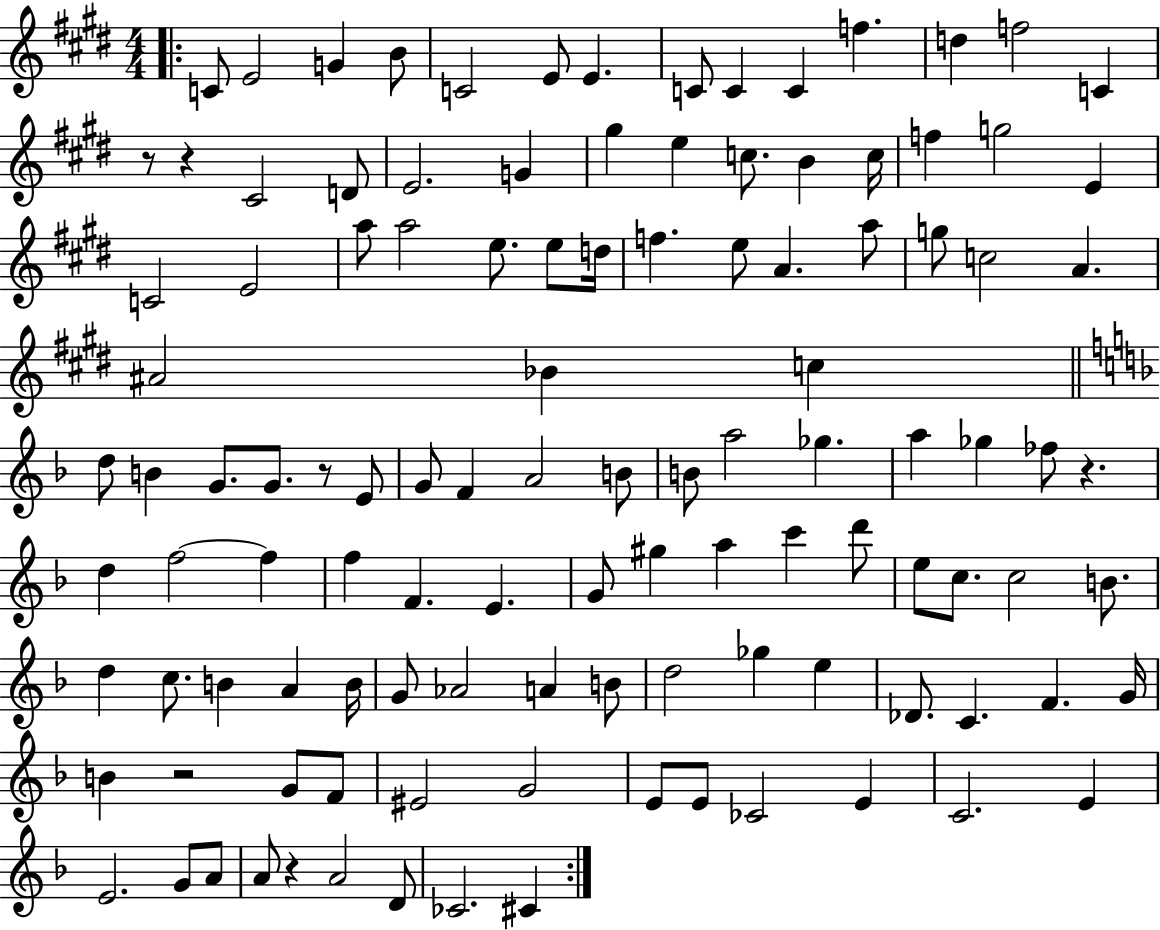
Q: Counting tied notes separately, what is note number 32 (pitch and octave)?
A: E5